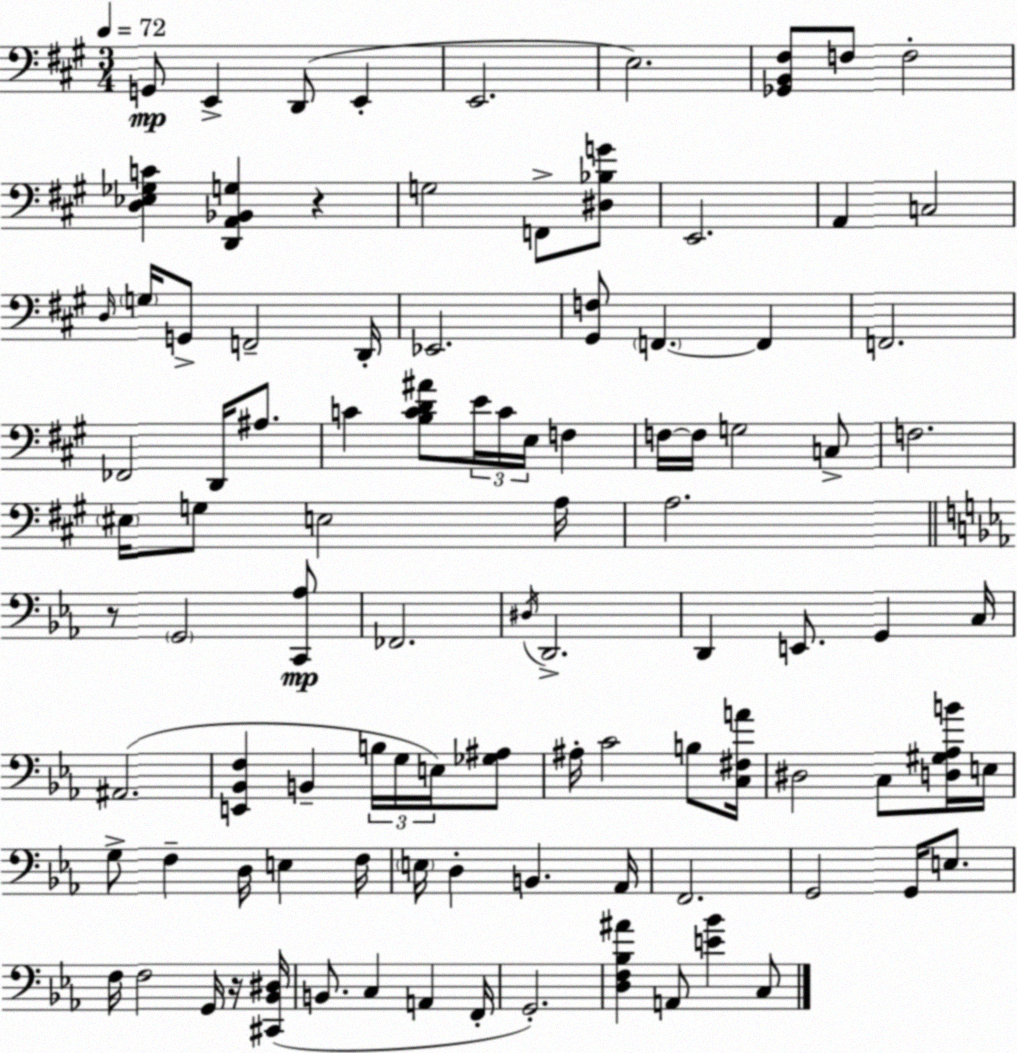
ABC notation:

X:1
T:
M:3/4
L:1/8
Q:1/4=72
K:A clef=bass
!mp!=G,, !accent!E,,2 (D,, .E,,2 | E,,6 | E,6) | [_G,,B,,F,] =F, .=F,4 |
[D,_E,_G,=C]2 [D,,A,,_B,,=G,]2 z2 | =G,4 !accent!=F,, [^D,_B,=G] | E,,6 | A,,2 =C,4 |
{D,/2} =G,/2 !accent!=G,, !tenuto!=F,,4 .D,,/2 | _E,,6 | [G,,=F,] =F,,3- =F,,2 | =F,,6 |
_F,,4 D,,/2 ^A,3/2 | =C2 [B,=CD^A] (3E/2 =C/2 E,/2 =F,2 | =F,/2- =F,/2 =G,4 !accent!=C, | =F,6 |
^E,/2 =G, =E,4 A,/2 | A,6 ||
K:Eb clef=bass
z G,,4 !mp![C,,A,] | _F,,6 | {/^D,/2} !accent!=D,,6 | D,,2 =E,,3/2 G,,2 C,/2 |
(^A,,6 | [=E,,B,,F,]2 !tenuto!=B,,2 (3=B,/2 G,/2 =E,/2) [_G,^A,] | .^A,/2 C4 =B, [C,^F,=A]/2 | ^D,4 C, [=D,^G,A,=B]/2 =E,/2 |
!accent!G, !tenuto!F,2 D,/2 =E,2 F,/2 | =E,/2 .D,2 =B,,3 A,,/2 | F,,6 | G,,4 G,,/2 =E,3/2 |
F,/2 F,4 G,,/2 z/2 ([^C,,B,,^D,]/2 | =B,,3/2 C,2 =A,,2 .F,,/2 | .G,,6) | [D,F,B,^A]2 =A,, [=EB]2 C, |]